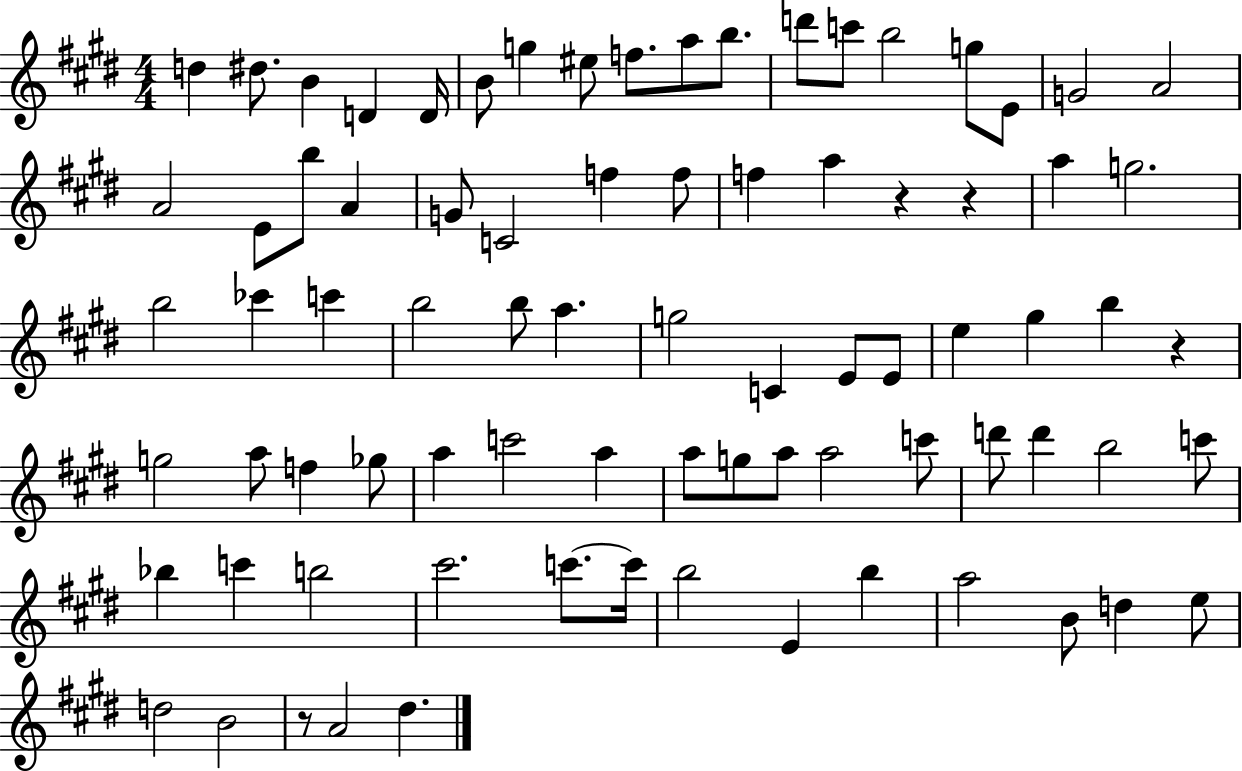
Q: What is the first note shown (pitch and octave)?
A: D5